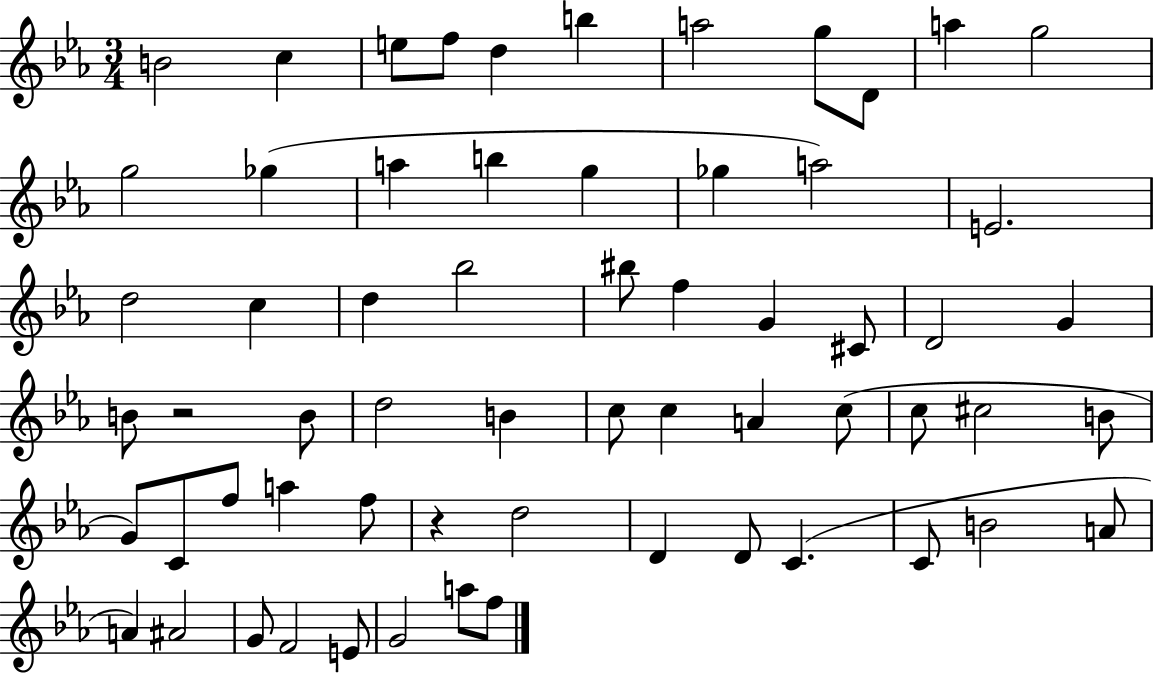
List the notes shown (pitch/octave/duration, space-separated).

B4/h C5/q E5/e F5/e D5/q B5/q A5/h G5/e D4/e A5/q G5/h G5/h Gb5/q A5/q B5/q G5/q Gb5/q A5/h E4/h. D5/h C5/q D5/q Bb5/h B#5/e F5/q G4/q C#4/e D4/h G4/q B4/e R/h B4/e D5/h B4/q C5/e C5/q A4/q C5/e C5/e C#5/h B4/e G4/e C4/e F5/e A5/q F5/e R/q D5/h D4/q D4/e C4/q. C4/e B4/h A4/e A4/q A#4/h G4/e F4/h E4/e G4/h A5/e F5/e